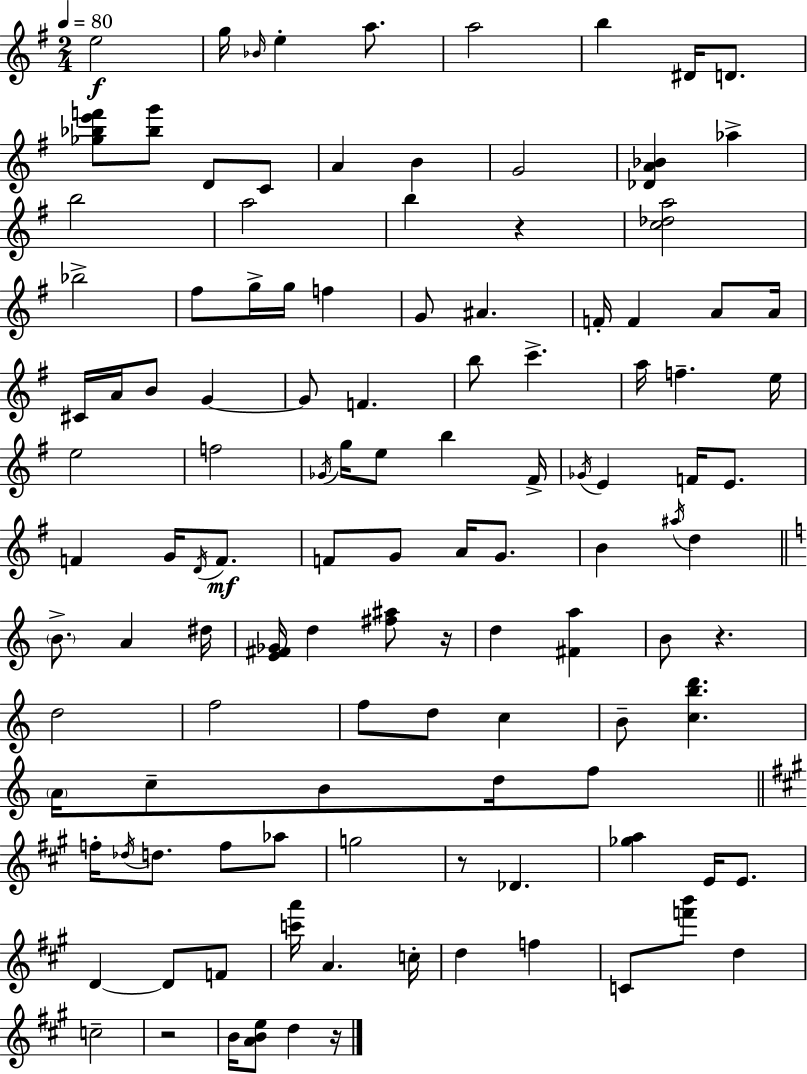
X:1
T:
M:2/4
L:1/8
Q:1/4=80
K:Em
!f!e4 | g/2 {_B/2} .e2 a3/2 | a4 | b2 ^D/2 =D3/2 |
[_g_be'=f'] [_b=g'] D C | A2 B2 | G4 | [_DA_B]2 !accent!_a2 |
b4 | a4 | b2 z2 | [c_da]4 |
!accent!_b4 | f !accent!g/2 g/2 =f2 | G ^A3 | .=F/2 =F2 A A/2 |
^C/2 A/2 B G2- | G =F3 | b !accent!c'3 | a/2 !tenuto!=f3 e/2 |
e4 | =f4 | {/_G/2} =g/2 e b2 !accent!F/2 | {/_G/2} E2 =F/2 E3/2 |
=F2 G/2 {/D/2} !mf!=F3/2 | =F G A/2 G3/2 | B2 {/^a/2} d2 ||
K:C
!accent!B3/2 A2 ^d/2 | [E^F_G]/2 d2 [^f^a] z/2 | d2 [^Fa]2 | B z3 |
d4 | f4 | f d c2 | !tenuto!B [cbd']3 |
A/2 !tenuto!c B d/2 f ||
K:A
.=f/2 {/_d/2} =d3/2 =f _a | =g4 | z _D3 | [_ga]2 E/2 E3/2 |
D2- D =F | [=c'a']/2 A3 .=c/2 | d2 =f2 | =C [=f'b'] d2 |
!tenuto!=c4 | z4 | B/2 [ABe] d2 z/2 |]